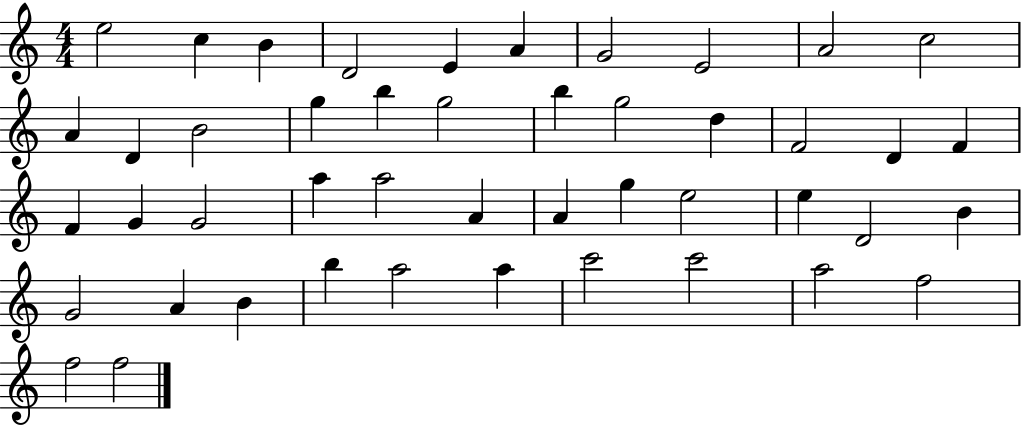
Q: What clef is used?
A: treble